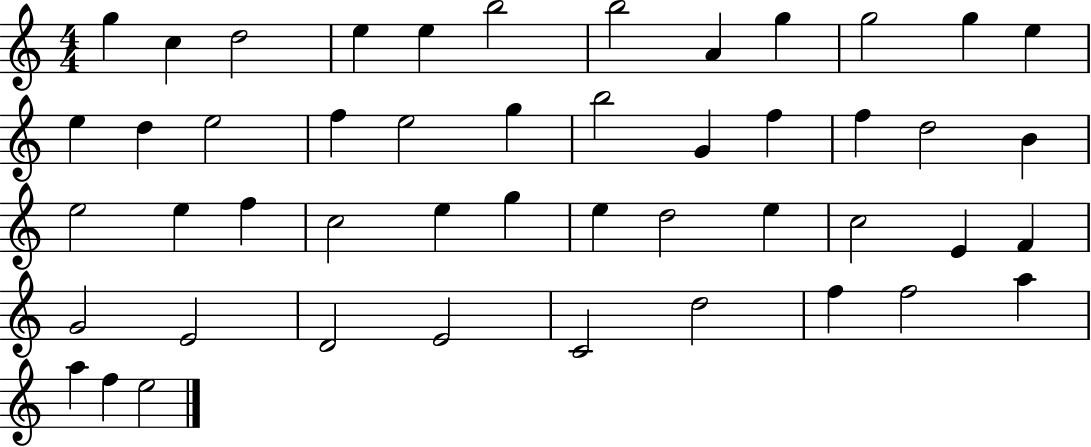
{
  \clef treble
  \numericTimeSignature
  \time 4/4
  \key c \major
  g''4 c''4 d''2 | e''4 e''4 b''2 | b''2 a'4 g''4 | g''2 g''4 e''4 | \break e''4 d''4 e''2 | f''4 e''2 g''4 | b''2 g'4 f''4 | f''4 d''2 b'4 | \break e''2 e''4 f''4 | c''2 e''4 g''4 | e''4 d''2 e''4 | c''2 e'4 f'4 | \break g'2 e'2 | d'2 e'2 | c'2 d''2 | f''4 f''2 a''4 | \break a''4 f''4 e''2 | \bar "|."
}